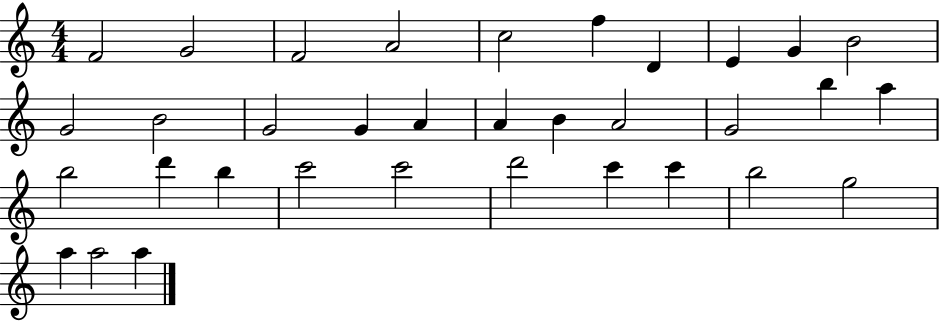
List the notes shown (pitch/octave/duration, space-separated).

F4/h G4/h F4/h A4/h C5/h F5/q D4/q E4/q G4/q B4/h G4/h B4/h G4/h G4/q A4/q A4/q B4/q A4/h G4/h B5/q A5/q B5/h D6/q B5/q C6/h C6/h D6/h C6/q C6/q B5/h G5/h A5/q A5/h A5/q